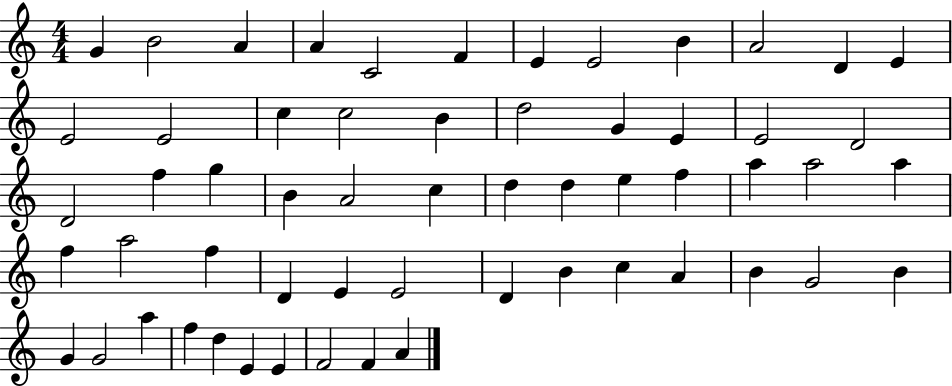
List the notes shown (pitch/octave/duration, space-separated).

G4/q B4/h A4/q A4/q C4/h F4/q E4/q E4/h B4/q A4/h D4/q E4/q E4/h E4/h C5/q C5/h B4/q D5/h G4/q E4/q E4/h D4/h D4/h F5/q G5/q B4/q A4/h C5/q D5/q D5/q E5/q F5/q A5/q A5/h A5/q F5/q A5/h F5/q D4/q E4/q E4/h D4/q B4/q C5/q A4/q B4/q G4/h B4/q G4/q G4/h A5/q F5/q D5/q E4/q E4/q F4/h F4/q A4/q